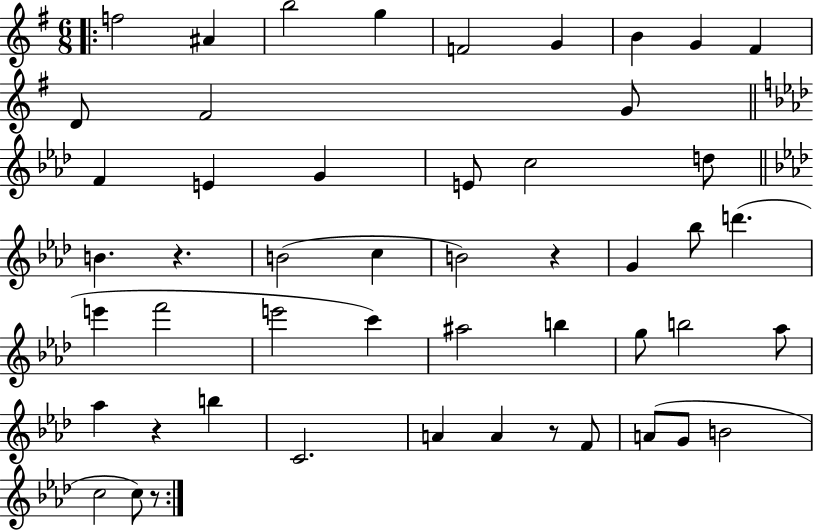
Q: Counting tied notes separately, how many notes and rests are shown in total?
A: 50